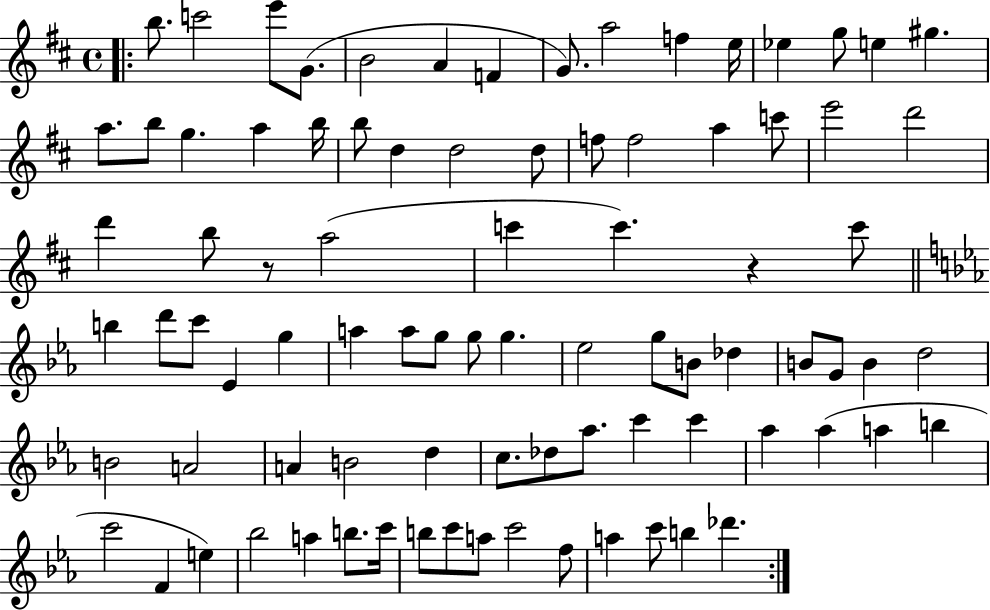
{
  \clef treble
  \time 4/4
  \defaultTimeSignature
  \key d \major
  \repeat volta 2 { \bar ".|:" b''8. c'''2 e'''8 g'8.( | b'2 a'4 f'4 | g'8.) a''2 f''4 e''16 | ees''4 g''8 e''4 gis''4. | \break a''8. b''8 g''4. a''4 b''16 | b''8 d''4 d''2 d''8 | f''8 f''2 a''4 c'''8 | e'''2 d'''2 | \break d'''4 b''8 r8 a''2( | c'''4 c'''4.) r4 c'''8 | \bar "||" \break \key ees \major b''4 d'''8 c'''8 ees'4 g''4 | a''4 a''8 g''8 g''8 g''4. | ees''2 g''8 b'8 des''4 | b'8 g'8 b'4 d''2 | \break b'2 a'2 | a'4 b'2 d''4 | c''8. des''8 aes''8. c'''4 c'''4 | aes''4 aes''4( a''4 b''4 | \break c'''2 f'4 e''4) | bes''2 a''4 b''8. c'''16 | b''8 c'''8 a''8 c'''2 f''8 | a''4 c'''8 b''4 des'''4. | \break }
}